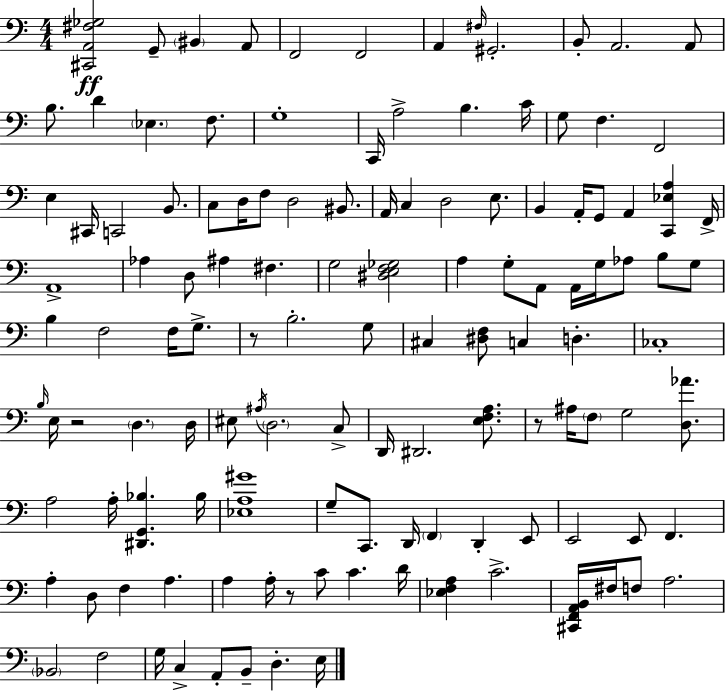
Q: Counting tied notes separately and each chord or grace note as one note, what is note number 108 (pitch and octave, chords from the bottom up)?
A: [Eb3,F3,A3]